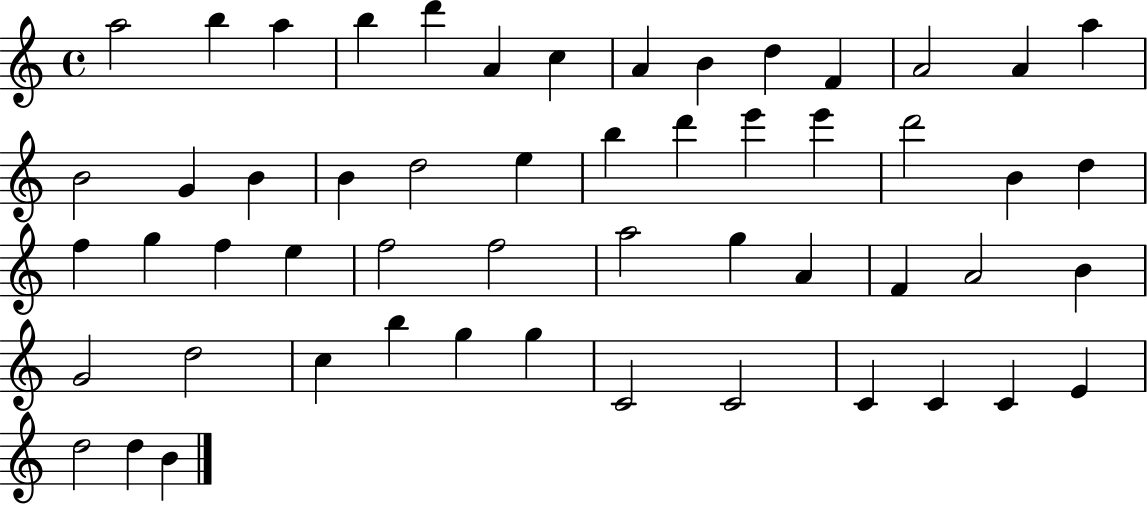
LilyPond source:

{
  \clef treble
  \time 4/4
  \defaultTimeSignature
  \key c \major
  a''2 b''4 a''4 | b''4 d'''4 a'4 c''4 | a'4 b'4 d''4 f'4 | a'2 a'4 a''4 | \break b'2 g'4 b'4 | b'4 d''2 e''4 | b''4 d'''4 e'''4 e'''4 | d'''2 b'4 d''4 | \break f''4 g''4 f''4 e''4 | f''2 f''2 | a''2 g''4 a'4 | f'4 a'2 b'4 | \break g'2 d''2 | c''4 b''4 g''4 g''4 | c'2 c'2 | c'4 c'4 c'4 e'4 | \break d''2 d''4 b'4 | \bar "|."
}